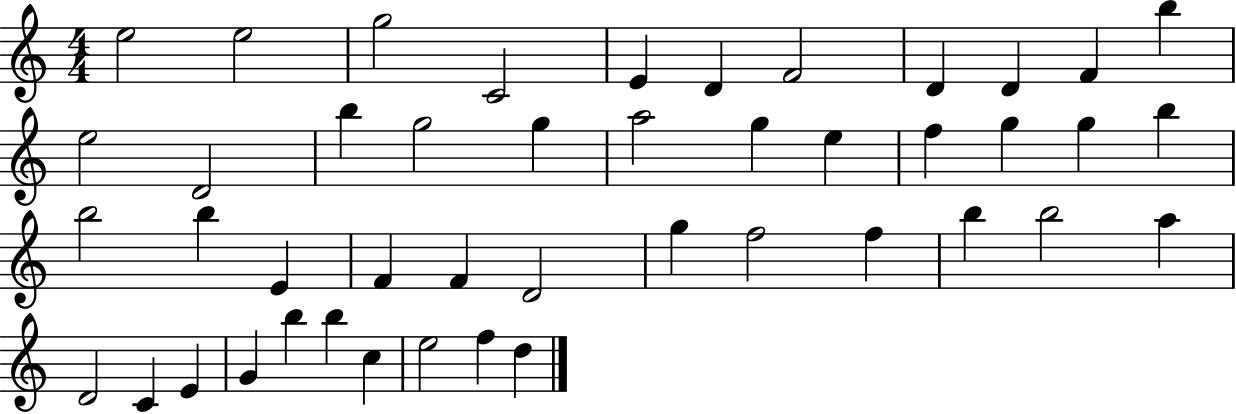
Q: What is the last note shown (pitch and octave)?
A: D5